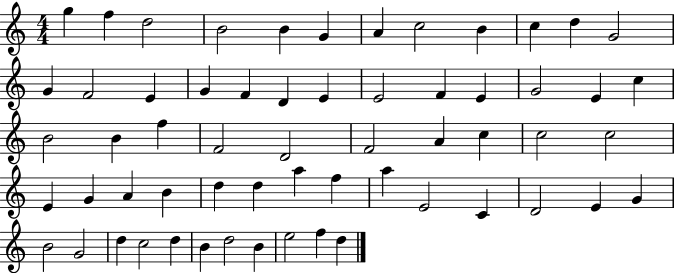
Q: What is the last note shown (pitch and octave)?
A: D5